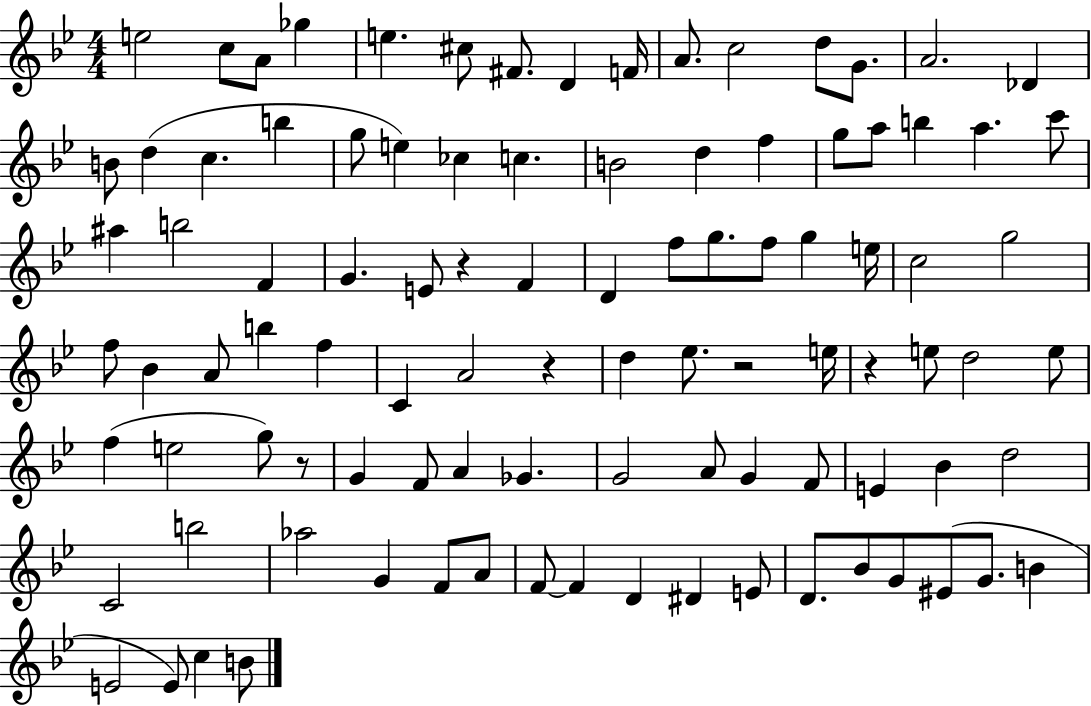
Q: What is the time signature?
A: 4/4